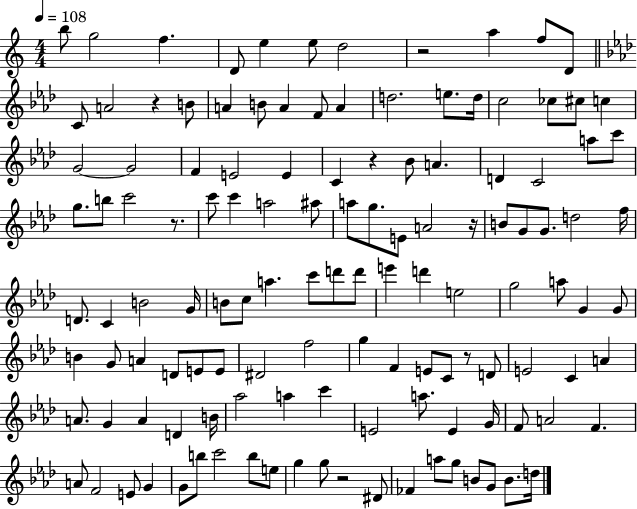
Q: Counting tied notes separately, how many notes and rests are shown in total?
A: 127